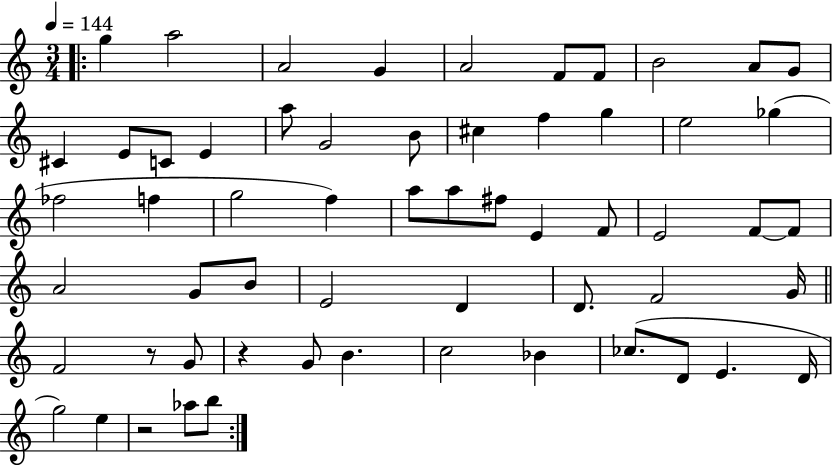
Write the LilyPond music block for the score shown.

{
  \clef treble
  \numericTimeSignature
  \time 3/4
  \key c \major
  \tempo 4 = 144
  \repeat volta 2 { \bar ".|:" g''4 a''2 | a'2 g'4 | a'2 f'8 f'8 | b'2 a'8 g'8 | \break cis'4 e'8 c'8 e'4 | a''8 g'2 b'8 | cis''4 f''4 g''4 | e''2 ges''4( | \break fes''2 f''4 | g''2 f''4) | a''8 a''8 fis''8 e'4 f'8 | e'2 f'8~ f'8 | \break a'2 g'8 b'8 | e'2 d'4 | d'8. f'2 g'16 | \bar "||" \break \key c \major f'2 r8 g'8 | r4 g'8 b'4. | c''2 bes'4 | ces''8.( d'8 e'4. d'16 | \break g''2) e''4 | r2 aes''8 b''8 | }
}